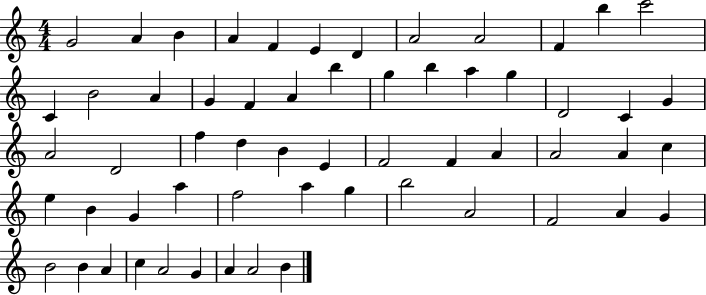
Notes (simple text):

G4/h A4/q B4/q A4/q F4/q E4/q D4/q A4/h A4/h F4/q B5/q C6/h C4/q B4/h A4/q G4/q F4/q A4/q B5/q G5/q B5/q A5/q G5/q D4/h C4/q G4/q A4/h D4/h F5/q D5/q B4/q E4/q F4/h F4/q A4/q A4/h A4/q C5/q E5/q B4/q G4/q A5/q F5/h A5/q G5/q B5/h A4/h F4/h A4/q G4/q B4/h B4/q A4/q C5/q A4/h G4/q A4/q A4/h B4/q